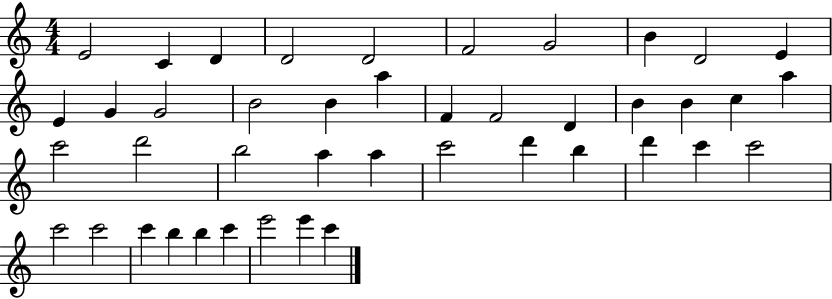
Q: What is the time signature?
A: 4/4